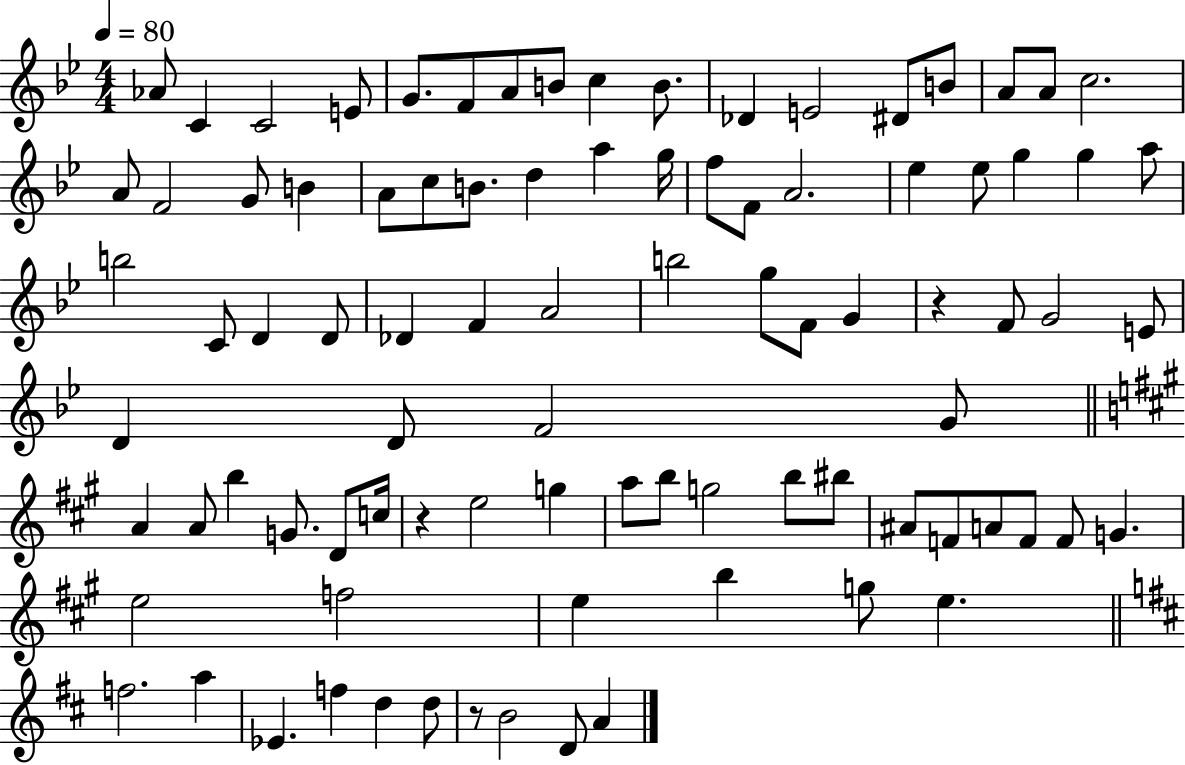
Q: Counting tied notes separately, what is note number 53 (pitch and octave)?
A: G4